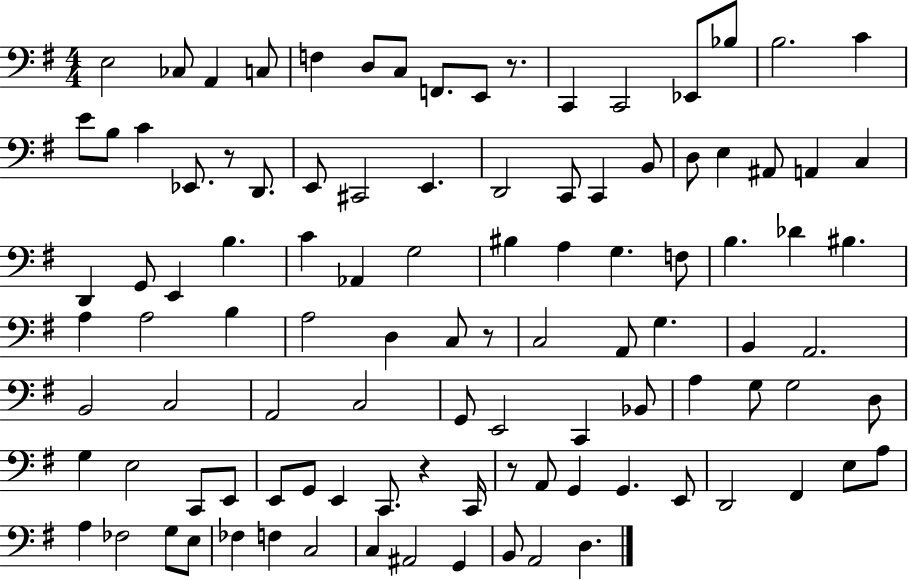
{
  \clef bass
  \numericTimeSignature
  \time 4/4
  \key g \major
  e2 ces8 a,4 c8 | f4 d8 c8 f,8. e,8 r8. | c,4 c,2 ees,8 bes8 | b2. c'4 | \break e'8 b8 c'4 ees,8. r8 d,8. | e,8 cis,2 e,4. | d,2 c,8 c,4 b,8 | d8 e4 ais,8 a,4 c4 | \break d,4 g,8 e,4 b4. | c'4 aes,4 g2 | bis4 a4 g4. f8 | b4. des'4 bis4. | \break a4 a2 b4 | a2 d4 c8 r8 | c2 a,8 g4. | b,4 a,2. | \break b,2 c2 | a,2 c2 | g,8 e,2 c,4 bes,8 | a4 g8 g2 d8 | \break g4 e2 c,8 e,8 | e,8 g,8 e,4 c,8. r4 c,16 | r8 a,8 g,4 g,4. e,8 | d,2 fis,4 e8 a8 | \break a4 fes2 g8 e8 | fes4 f4 c2 | c4 ais,2 g,4 | b,8 a,2 d4. | \break \bar "|."
}